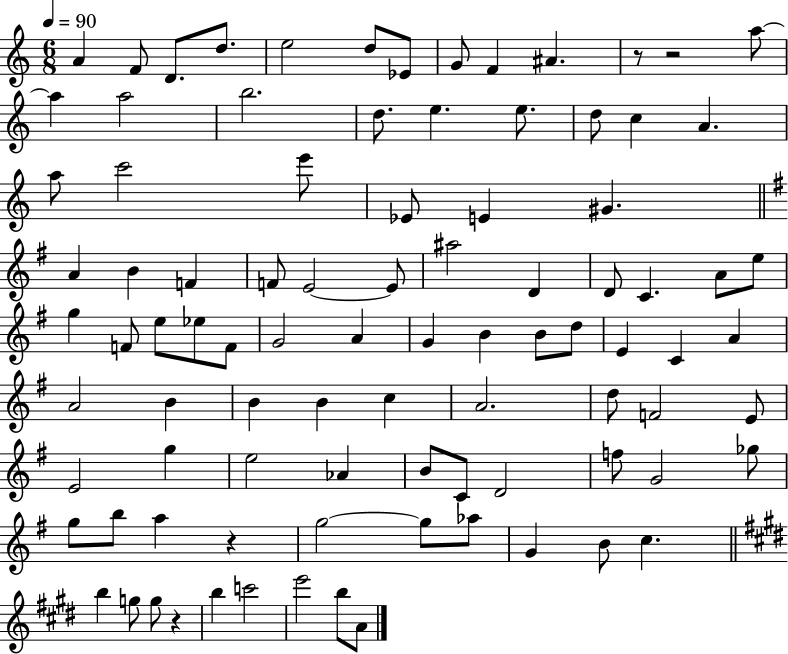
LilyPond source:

{
  \clef treble
  \numericTimeSignature
  \time 6/8
  \key c \major
  \tempo 4 = 90
  a'4 f'8 d'8. d''8. | e''2 d''8 ees'8 | g'8 f'4 ais'4. | r8 r2 a''8~ | \break a''4 a''2 | b''2. | d''8. e''4. e''8. | d''8 c''4 a'4. | \break a''8 c'''2 e'''8 | ees'8 e'4 gis'4. | \bar "||" \break \key g \major a'4 b'4 f'4 | f'8 e'2~ e'8 | ais''2 d'4 | d'8 c'4. a'8 e''8 | \break g''4 f'8 e''8 ees''8 f'8 | g'2 a'4 | g'4 b'4 b'8 d''8 | e'4 c'4 a'4 | \break a'2 b'4 | b'4 b'4 c''4 | a'2. | d''8 f'2 e'8 | \break e'2 g''4 | e''2 aes'4 | b'8 c'8 d'2 | f''8 g'2 ges''8 | \break g''8 b''8 a''4 r4 | g''2~ g''8 aes''8 | g'4 b'8 c''4. | \bar "||" \break \key e \major b''4 g''8 g''8 r4 | b''4 c'''2 | e'''2 b''8 a'8 | \bar "|."
}